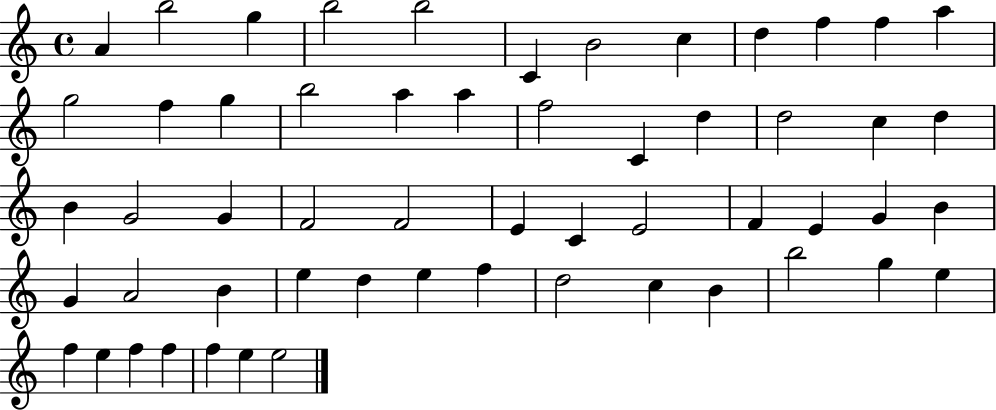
A4/q B5/h G5/q B5/h B5/h C4/q B4/h C5/q D5/q F5/q F5/q A5/q G5/h F5/q G5/q B5/h A5/q A5/q F5/h C4/q D5/q D5/h C5/q D5/q B4/q G4/h G4/q F4/h F4/h E4/q C4/q E4/h F4/q E4/q G4/q B4/q G4/q A4/h B4/q E5/q D5/q E5/q F5/q D5/h C5/q B4/q B5/h G5/q E5/q F5/q E5/q F5/q F5/q F5/q E5/q E5/h